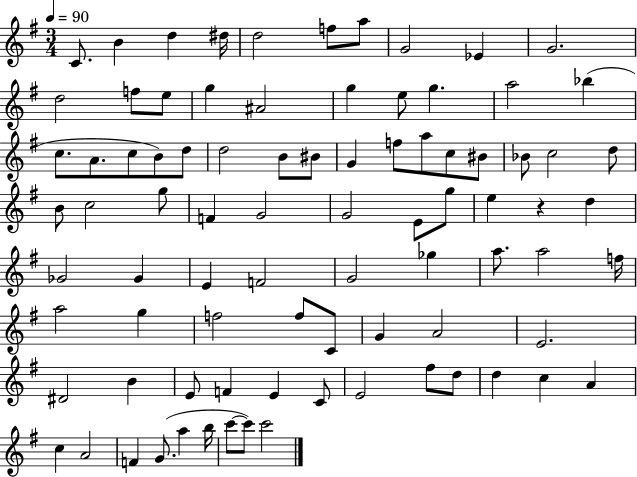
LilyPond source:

{
  \clef treble
  \numericTimeSignature
  \time 3/4
  \key g \major
  \tempo 4 = 90
  c'8. b'4 d''4 dis''16 | d''2 f''8 a''8 | g'2 ees'4 | g'2. | \break d''2 f''8 e''8 | g''4 ais'2 | g''4 e''8 g''4. | a''2 bes''4( | \break c''8. a'8. c''8 b'8) d''8 | d''2 b'8 bis'8 | g'4 f''8 a''8 c''8 bis'8 | bes'8 c''2 d''8 | \break b'8 c''2 g''8 | f'4 g'2 | g'2 e'8 g''8 | e''4 r4 d''4 | \break ges'2 ges'4 | e'4 f'2 | g'2 ges''4 | a''8. a''2 f''16 | \break a''2 g''4 | f''2 f''8 c'8 | g'4 a'2 | e'2. | \break dis'2 b'4 | e'8 f'4 e'4 c'8 | e'2 fis''8 d''8 | d''4 c''4 a'4 | \break c''4 a'2 | f'4 g'8.( a''4 b''16 | c'''8~ c'''8) c'''2 | \bar "|."
}